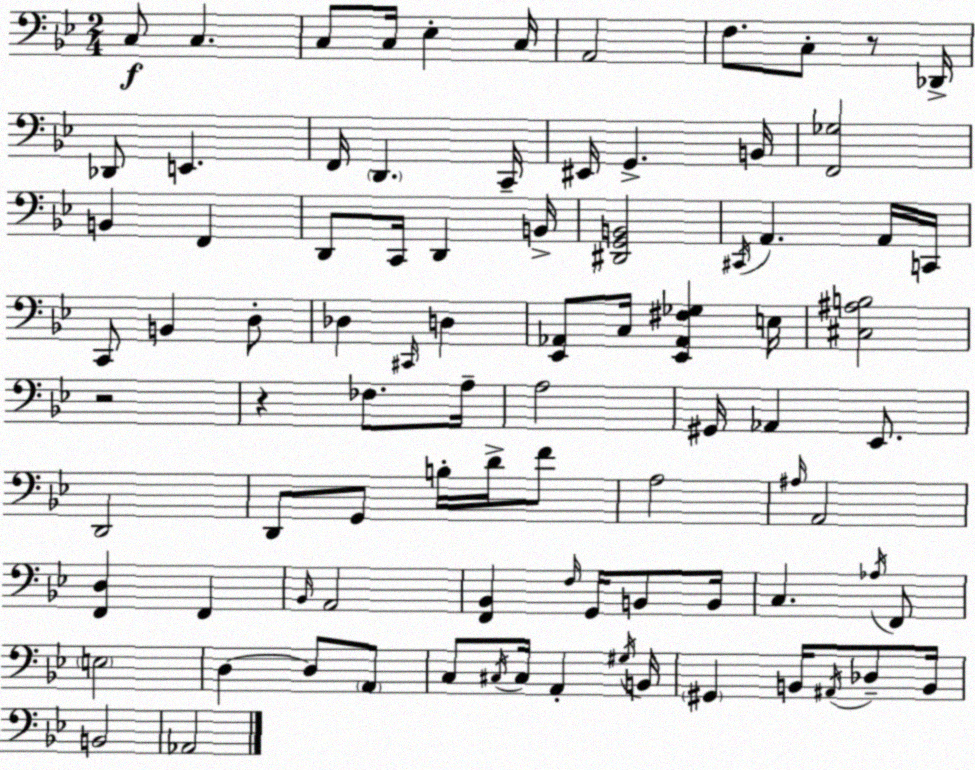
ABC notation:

X:1
T:
M:2/4
L:1/8
K:Gm clef=bass
!f!C, C,3 | C, C,/2 .E,2 C,/2 | A,,4 | F,3/2 .C, z !accent!_D,,/2 |
_D,, =E,,3 | F,,/2 D,,3 !tenuto!C,,/2 | ^E,,/2 !accent!G,,3 =B,,/2 | [F,,_G,]4 |
=B,,2 F,,2 | D,, C,,/2 D,,2 !accent!=B,,/2 | [^D,,G,,=B,,]4 | {/^C,,/2} A,,3 A,,/2 =C,,/2 |
C,, =B,,2 .D, | _D,2 {^C,,/2} =D,2 | [E,,_A,,] C,/2 [E,,_A,,^F,_G,]2 =E,/2 | [^C,^A,=B,]4 |
z4 | z2 _F,3/2 !tenuto!A,/2 | A,4 | ^G,,/2 _A,,2 E,,3/2 |
D,,4 | D,, G,, .=B,/2 !accent!D/2 F | A,4 | {^A,/2} =A,,4 |
[F,,D,]2 F,,2 | {B,,/2} A,,4 | [F,,B,,]2 {F,/2} G,,/2 =B,, =B,,/2 | C,3 {/_A,/2} F,, |
=E,4 | D,2- D, A,, | C, {/^C,/2} ^C,/2 .A,,2 {/^G,/2} =B,,/2 | ^G,,2 =B,,/2 {/^A,,/2} !tenuto!_D, =B,,/2 |
=B,,4 | _A,,4 |]